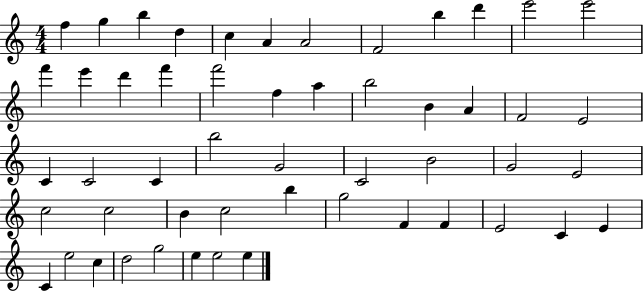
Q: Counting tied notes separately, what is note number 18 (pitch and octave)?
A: F5